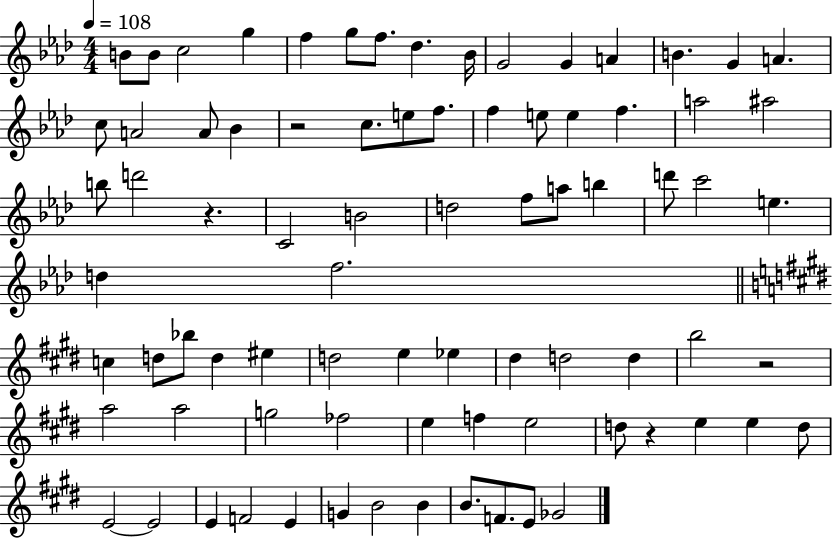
B4/e B4/e C5/h G5/q F5/q G5/e F5/e. Db5/q. Bb4/s G4/h G4/q A4/q B4/q. G4/q A4/q. C5/e A4/h A4/e Bb4/q R/h C5/e. E5/e F5/e. F5/q E5/e E5/q F5/q. A5/h A#5/h B5/e D6/h R/q. C4/h B4/h D5/h F5/e A5/e B5/q D6/e C6/h E5/q. D5/q F5/h. C5/q D5/e Bb5/e D5/q E#5/q D5/h E5/q Eb5/q D#5/q D5/h D5/q B5/h R/h A5/h A5/h G5/h Fb5/h E5/q F5/q E5/h D5/e R/q E5/q E5/q D5/e E4/h E4/h E4/q F4/h E4/q G4/q B4/h B4/q B4/e. F4/e. E4/e Gb4/h